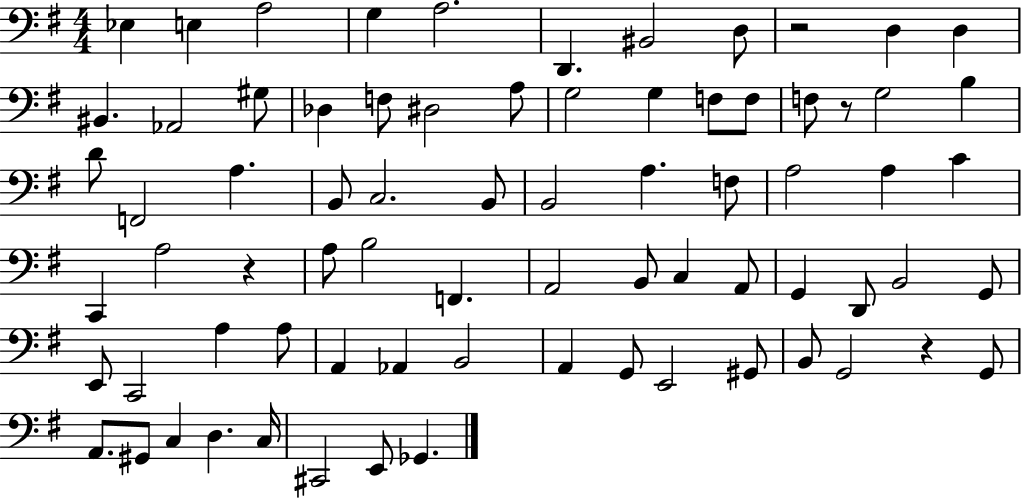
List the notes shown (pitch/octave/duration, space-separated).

Eb3/q E3/q A3/h G3/q A3/h. D2/q. B#2/h D3/e R/h D3/q D3/q B#2/q. Ab2/h G#3/e Db3/q F3/e D#3/h A3/e G3/h G3/q F3/e F3/e F3/e R/e G3/h B3/q D4/e F2/h A3/q. B2/e C3/h. B2/e B2/h A3/q. F3/e A3/h A3/q C4/q C2/q A3/h R/q A3/e B3/h F2/q. A2/h B2/e C3/q A2/e G2/q D2/e B2/h G2/e E2/e C2/h A3/q A3/e A2/q Ab2/q B2/h A2/q G2/e E2/h G#2/e B2/e G2/h R/q G2/e A2/e. G#2/e C3/q D3/q. C3/s C#2/h E2/e Gb2/q.